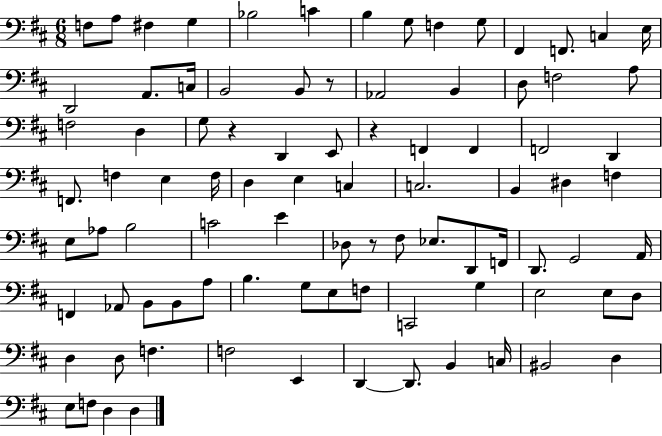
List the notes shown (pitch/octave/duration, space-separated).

F3/e A3/e F#3/q G3/q Bb3/h C4/q B3/q G3/e F3/q G3/e F#2/q F2/e. C3/q E3/s D2/h A2/e. C3/s B2/h B2/e R/e Ab2/h B2/q D3/e F3/h A3/e F3/h D3/q G3/e R/q D2/q E2/e R/q F2/q F2/q F2/h D2/q F2/e. F3/q E3/q F3/s D3/q E3/q C3/q C3/h. B2/q D#3/q F3/q E3/e Ab3/e B3/h C4/h E4/q Db3/e R/e F#3/e Eb3/e. D2/e F2/s D2/e. G2/h A2/s F2/q Ab2/e B2/e B2/e A3/e B3/q. G3/e E3/e F3/e C2/h G3/q E3/h E3/e D3/e D3/q D3/e F3/q. F3/h E2/q D2/q D2/e. B2/q C3/s B#2/h D3/q E3/e F3/e D3/q D3/q